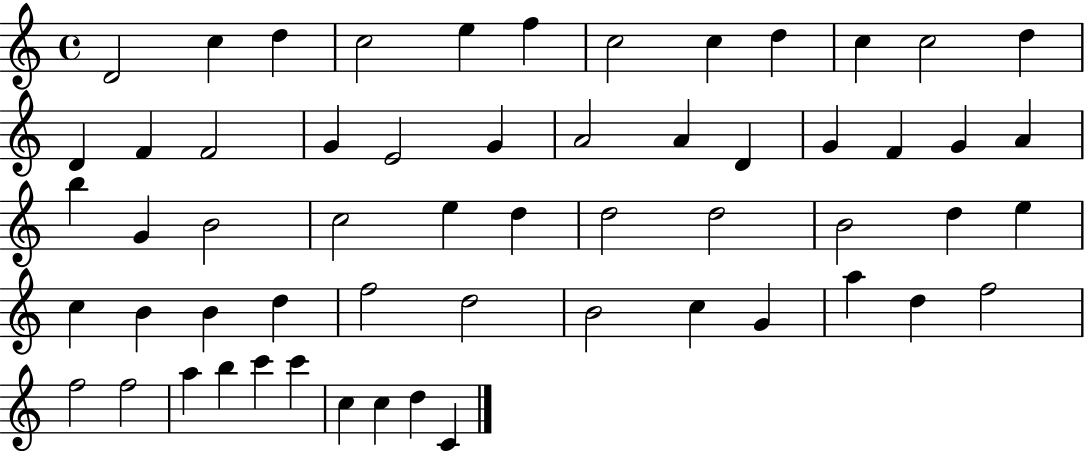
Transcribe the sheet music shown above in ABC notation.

X:1
T:
M:C
L:1/8
K:C
D4 c2 d2 | c4 e2 f2 | c4 c2 d2 | c2 c4 d2 |
D2 F2 F4 | G2 E4 G2 | A4 A2 D2 | G2 F2 G2 A2 |
b2 G2 B4 | c4 e2 d2 | d4 d4 | B4 d2 e2 |
c2 B2 B2 d2 | f4 d4 | B4 c2 G2 | a2 d2 f4 |
f4 f4 | a2 b2 c'2 c'2 | c2 c2 d2 C2 |]